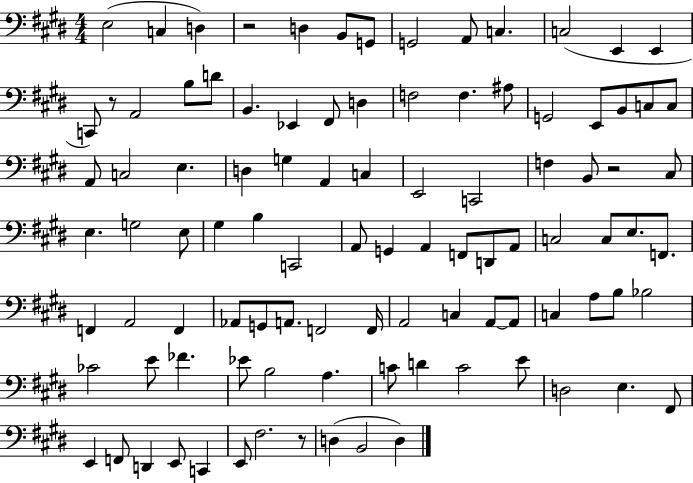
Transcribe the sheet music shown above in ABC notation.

X:1
T:
M:4/4
L:1/8
K:E clef=bass
(E,4 =C,2 =D,2) | z4 =D,2 B,, =G,, | =G,,4 A,, =C,3 | (=C,4 E,,2 E,,2 |
=C,,) z A,,4 B, =D | B,,3 _E,,2 F,, =D,2 | =F,4 =F,3 ^A, | =G,,4 E,, B,, =C, =C, |
A,, =C,4 E,3 | =D,2 =G,2 A,,2 =C,2 | E,,4 =C,,4 | =F,2 B,, z4 C, |
E,3 =G,4 E, | G,2 B,2 =C,,4 | A,, =G,,2 A,,2 =F,, =D,, A,, | =C,4 =C, E,3/2 =F,,3/2 |
=F,,2 A,,4 =F,,2 | _A,, =G,, =A,,3/2 =F,,4 =F,,/2 | A,,4 =C,2 A,,- A,, | =C,2 A, B, _B,4 |
_C4 E _F3 | _E B,4 A,3 | =C =D2 =C4 E | =D,4 E,3 F,, |
E,,2 =F,, =D,,2 E,, =C,,2 | E,, F,6 z | (=D,2 B,,4 =D,2) |]